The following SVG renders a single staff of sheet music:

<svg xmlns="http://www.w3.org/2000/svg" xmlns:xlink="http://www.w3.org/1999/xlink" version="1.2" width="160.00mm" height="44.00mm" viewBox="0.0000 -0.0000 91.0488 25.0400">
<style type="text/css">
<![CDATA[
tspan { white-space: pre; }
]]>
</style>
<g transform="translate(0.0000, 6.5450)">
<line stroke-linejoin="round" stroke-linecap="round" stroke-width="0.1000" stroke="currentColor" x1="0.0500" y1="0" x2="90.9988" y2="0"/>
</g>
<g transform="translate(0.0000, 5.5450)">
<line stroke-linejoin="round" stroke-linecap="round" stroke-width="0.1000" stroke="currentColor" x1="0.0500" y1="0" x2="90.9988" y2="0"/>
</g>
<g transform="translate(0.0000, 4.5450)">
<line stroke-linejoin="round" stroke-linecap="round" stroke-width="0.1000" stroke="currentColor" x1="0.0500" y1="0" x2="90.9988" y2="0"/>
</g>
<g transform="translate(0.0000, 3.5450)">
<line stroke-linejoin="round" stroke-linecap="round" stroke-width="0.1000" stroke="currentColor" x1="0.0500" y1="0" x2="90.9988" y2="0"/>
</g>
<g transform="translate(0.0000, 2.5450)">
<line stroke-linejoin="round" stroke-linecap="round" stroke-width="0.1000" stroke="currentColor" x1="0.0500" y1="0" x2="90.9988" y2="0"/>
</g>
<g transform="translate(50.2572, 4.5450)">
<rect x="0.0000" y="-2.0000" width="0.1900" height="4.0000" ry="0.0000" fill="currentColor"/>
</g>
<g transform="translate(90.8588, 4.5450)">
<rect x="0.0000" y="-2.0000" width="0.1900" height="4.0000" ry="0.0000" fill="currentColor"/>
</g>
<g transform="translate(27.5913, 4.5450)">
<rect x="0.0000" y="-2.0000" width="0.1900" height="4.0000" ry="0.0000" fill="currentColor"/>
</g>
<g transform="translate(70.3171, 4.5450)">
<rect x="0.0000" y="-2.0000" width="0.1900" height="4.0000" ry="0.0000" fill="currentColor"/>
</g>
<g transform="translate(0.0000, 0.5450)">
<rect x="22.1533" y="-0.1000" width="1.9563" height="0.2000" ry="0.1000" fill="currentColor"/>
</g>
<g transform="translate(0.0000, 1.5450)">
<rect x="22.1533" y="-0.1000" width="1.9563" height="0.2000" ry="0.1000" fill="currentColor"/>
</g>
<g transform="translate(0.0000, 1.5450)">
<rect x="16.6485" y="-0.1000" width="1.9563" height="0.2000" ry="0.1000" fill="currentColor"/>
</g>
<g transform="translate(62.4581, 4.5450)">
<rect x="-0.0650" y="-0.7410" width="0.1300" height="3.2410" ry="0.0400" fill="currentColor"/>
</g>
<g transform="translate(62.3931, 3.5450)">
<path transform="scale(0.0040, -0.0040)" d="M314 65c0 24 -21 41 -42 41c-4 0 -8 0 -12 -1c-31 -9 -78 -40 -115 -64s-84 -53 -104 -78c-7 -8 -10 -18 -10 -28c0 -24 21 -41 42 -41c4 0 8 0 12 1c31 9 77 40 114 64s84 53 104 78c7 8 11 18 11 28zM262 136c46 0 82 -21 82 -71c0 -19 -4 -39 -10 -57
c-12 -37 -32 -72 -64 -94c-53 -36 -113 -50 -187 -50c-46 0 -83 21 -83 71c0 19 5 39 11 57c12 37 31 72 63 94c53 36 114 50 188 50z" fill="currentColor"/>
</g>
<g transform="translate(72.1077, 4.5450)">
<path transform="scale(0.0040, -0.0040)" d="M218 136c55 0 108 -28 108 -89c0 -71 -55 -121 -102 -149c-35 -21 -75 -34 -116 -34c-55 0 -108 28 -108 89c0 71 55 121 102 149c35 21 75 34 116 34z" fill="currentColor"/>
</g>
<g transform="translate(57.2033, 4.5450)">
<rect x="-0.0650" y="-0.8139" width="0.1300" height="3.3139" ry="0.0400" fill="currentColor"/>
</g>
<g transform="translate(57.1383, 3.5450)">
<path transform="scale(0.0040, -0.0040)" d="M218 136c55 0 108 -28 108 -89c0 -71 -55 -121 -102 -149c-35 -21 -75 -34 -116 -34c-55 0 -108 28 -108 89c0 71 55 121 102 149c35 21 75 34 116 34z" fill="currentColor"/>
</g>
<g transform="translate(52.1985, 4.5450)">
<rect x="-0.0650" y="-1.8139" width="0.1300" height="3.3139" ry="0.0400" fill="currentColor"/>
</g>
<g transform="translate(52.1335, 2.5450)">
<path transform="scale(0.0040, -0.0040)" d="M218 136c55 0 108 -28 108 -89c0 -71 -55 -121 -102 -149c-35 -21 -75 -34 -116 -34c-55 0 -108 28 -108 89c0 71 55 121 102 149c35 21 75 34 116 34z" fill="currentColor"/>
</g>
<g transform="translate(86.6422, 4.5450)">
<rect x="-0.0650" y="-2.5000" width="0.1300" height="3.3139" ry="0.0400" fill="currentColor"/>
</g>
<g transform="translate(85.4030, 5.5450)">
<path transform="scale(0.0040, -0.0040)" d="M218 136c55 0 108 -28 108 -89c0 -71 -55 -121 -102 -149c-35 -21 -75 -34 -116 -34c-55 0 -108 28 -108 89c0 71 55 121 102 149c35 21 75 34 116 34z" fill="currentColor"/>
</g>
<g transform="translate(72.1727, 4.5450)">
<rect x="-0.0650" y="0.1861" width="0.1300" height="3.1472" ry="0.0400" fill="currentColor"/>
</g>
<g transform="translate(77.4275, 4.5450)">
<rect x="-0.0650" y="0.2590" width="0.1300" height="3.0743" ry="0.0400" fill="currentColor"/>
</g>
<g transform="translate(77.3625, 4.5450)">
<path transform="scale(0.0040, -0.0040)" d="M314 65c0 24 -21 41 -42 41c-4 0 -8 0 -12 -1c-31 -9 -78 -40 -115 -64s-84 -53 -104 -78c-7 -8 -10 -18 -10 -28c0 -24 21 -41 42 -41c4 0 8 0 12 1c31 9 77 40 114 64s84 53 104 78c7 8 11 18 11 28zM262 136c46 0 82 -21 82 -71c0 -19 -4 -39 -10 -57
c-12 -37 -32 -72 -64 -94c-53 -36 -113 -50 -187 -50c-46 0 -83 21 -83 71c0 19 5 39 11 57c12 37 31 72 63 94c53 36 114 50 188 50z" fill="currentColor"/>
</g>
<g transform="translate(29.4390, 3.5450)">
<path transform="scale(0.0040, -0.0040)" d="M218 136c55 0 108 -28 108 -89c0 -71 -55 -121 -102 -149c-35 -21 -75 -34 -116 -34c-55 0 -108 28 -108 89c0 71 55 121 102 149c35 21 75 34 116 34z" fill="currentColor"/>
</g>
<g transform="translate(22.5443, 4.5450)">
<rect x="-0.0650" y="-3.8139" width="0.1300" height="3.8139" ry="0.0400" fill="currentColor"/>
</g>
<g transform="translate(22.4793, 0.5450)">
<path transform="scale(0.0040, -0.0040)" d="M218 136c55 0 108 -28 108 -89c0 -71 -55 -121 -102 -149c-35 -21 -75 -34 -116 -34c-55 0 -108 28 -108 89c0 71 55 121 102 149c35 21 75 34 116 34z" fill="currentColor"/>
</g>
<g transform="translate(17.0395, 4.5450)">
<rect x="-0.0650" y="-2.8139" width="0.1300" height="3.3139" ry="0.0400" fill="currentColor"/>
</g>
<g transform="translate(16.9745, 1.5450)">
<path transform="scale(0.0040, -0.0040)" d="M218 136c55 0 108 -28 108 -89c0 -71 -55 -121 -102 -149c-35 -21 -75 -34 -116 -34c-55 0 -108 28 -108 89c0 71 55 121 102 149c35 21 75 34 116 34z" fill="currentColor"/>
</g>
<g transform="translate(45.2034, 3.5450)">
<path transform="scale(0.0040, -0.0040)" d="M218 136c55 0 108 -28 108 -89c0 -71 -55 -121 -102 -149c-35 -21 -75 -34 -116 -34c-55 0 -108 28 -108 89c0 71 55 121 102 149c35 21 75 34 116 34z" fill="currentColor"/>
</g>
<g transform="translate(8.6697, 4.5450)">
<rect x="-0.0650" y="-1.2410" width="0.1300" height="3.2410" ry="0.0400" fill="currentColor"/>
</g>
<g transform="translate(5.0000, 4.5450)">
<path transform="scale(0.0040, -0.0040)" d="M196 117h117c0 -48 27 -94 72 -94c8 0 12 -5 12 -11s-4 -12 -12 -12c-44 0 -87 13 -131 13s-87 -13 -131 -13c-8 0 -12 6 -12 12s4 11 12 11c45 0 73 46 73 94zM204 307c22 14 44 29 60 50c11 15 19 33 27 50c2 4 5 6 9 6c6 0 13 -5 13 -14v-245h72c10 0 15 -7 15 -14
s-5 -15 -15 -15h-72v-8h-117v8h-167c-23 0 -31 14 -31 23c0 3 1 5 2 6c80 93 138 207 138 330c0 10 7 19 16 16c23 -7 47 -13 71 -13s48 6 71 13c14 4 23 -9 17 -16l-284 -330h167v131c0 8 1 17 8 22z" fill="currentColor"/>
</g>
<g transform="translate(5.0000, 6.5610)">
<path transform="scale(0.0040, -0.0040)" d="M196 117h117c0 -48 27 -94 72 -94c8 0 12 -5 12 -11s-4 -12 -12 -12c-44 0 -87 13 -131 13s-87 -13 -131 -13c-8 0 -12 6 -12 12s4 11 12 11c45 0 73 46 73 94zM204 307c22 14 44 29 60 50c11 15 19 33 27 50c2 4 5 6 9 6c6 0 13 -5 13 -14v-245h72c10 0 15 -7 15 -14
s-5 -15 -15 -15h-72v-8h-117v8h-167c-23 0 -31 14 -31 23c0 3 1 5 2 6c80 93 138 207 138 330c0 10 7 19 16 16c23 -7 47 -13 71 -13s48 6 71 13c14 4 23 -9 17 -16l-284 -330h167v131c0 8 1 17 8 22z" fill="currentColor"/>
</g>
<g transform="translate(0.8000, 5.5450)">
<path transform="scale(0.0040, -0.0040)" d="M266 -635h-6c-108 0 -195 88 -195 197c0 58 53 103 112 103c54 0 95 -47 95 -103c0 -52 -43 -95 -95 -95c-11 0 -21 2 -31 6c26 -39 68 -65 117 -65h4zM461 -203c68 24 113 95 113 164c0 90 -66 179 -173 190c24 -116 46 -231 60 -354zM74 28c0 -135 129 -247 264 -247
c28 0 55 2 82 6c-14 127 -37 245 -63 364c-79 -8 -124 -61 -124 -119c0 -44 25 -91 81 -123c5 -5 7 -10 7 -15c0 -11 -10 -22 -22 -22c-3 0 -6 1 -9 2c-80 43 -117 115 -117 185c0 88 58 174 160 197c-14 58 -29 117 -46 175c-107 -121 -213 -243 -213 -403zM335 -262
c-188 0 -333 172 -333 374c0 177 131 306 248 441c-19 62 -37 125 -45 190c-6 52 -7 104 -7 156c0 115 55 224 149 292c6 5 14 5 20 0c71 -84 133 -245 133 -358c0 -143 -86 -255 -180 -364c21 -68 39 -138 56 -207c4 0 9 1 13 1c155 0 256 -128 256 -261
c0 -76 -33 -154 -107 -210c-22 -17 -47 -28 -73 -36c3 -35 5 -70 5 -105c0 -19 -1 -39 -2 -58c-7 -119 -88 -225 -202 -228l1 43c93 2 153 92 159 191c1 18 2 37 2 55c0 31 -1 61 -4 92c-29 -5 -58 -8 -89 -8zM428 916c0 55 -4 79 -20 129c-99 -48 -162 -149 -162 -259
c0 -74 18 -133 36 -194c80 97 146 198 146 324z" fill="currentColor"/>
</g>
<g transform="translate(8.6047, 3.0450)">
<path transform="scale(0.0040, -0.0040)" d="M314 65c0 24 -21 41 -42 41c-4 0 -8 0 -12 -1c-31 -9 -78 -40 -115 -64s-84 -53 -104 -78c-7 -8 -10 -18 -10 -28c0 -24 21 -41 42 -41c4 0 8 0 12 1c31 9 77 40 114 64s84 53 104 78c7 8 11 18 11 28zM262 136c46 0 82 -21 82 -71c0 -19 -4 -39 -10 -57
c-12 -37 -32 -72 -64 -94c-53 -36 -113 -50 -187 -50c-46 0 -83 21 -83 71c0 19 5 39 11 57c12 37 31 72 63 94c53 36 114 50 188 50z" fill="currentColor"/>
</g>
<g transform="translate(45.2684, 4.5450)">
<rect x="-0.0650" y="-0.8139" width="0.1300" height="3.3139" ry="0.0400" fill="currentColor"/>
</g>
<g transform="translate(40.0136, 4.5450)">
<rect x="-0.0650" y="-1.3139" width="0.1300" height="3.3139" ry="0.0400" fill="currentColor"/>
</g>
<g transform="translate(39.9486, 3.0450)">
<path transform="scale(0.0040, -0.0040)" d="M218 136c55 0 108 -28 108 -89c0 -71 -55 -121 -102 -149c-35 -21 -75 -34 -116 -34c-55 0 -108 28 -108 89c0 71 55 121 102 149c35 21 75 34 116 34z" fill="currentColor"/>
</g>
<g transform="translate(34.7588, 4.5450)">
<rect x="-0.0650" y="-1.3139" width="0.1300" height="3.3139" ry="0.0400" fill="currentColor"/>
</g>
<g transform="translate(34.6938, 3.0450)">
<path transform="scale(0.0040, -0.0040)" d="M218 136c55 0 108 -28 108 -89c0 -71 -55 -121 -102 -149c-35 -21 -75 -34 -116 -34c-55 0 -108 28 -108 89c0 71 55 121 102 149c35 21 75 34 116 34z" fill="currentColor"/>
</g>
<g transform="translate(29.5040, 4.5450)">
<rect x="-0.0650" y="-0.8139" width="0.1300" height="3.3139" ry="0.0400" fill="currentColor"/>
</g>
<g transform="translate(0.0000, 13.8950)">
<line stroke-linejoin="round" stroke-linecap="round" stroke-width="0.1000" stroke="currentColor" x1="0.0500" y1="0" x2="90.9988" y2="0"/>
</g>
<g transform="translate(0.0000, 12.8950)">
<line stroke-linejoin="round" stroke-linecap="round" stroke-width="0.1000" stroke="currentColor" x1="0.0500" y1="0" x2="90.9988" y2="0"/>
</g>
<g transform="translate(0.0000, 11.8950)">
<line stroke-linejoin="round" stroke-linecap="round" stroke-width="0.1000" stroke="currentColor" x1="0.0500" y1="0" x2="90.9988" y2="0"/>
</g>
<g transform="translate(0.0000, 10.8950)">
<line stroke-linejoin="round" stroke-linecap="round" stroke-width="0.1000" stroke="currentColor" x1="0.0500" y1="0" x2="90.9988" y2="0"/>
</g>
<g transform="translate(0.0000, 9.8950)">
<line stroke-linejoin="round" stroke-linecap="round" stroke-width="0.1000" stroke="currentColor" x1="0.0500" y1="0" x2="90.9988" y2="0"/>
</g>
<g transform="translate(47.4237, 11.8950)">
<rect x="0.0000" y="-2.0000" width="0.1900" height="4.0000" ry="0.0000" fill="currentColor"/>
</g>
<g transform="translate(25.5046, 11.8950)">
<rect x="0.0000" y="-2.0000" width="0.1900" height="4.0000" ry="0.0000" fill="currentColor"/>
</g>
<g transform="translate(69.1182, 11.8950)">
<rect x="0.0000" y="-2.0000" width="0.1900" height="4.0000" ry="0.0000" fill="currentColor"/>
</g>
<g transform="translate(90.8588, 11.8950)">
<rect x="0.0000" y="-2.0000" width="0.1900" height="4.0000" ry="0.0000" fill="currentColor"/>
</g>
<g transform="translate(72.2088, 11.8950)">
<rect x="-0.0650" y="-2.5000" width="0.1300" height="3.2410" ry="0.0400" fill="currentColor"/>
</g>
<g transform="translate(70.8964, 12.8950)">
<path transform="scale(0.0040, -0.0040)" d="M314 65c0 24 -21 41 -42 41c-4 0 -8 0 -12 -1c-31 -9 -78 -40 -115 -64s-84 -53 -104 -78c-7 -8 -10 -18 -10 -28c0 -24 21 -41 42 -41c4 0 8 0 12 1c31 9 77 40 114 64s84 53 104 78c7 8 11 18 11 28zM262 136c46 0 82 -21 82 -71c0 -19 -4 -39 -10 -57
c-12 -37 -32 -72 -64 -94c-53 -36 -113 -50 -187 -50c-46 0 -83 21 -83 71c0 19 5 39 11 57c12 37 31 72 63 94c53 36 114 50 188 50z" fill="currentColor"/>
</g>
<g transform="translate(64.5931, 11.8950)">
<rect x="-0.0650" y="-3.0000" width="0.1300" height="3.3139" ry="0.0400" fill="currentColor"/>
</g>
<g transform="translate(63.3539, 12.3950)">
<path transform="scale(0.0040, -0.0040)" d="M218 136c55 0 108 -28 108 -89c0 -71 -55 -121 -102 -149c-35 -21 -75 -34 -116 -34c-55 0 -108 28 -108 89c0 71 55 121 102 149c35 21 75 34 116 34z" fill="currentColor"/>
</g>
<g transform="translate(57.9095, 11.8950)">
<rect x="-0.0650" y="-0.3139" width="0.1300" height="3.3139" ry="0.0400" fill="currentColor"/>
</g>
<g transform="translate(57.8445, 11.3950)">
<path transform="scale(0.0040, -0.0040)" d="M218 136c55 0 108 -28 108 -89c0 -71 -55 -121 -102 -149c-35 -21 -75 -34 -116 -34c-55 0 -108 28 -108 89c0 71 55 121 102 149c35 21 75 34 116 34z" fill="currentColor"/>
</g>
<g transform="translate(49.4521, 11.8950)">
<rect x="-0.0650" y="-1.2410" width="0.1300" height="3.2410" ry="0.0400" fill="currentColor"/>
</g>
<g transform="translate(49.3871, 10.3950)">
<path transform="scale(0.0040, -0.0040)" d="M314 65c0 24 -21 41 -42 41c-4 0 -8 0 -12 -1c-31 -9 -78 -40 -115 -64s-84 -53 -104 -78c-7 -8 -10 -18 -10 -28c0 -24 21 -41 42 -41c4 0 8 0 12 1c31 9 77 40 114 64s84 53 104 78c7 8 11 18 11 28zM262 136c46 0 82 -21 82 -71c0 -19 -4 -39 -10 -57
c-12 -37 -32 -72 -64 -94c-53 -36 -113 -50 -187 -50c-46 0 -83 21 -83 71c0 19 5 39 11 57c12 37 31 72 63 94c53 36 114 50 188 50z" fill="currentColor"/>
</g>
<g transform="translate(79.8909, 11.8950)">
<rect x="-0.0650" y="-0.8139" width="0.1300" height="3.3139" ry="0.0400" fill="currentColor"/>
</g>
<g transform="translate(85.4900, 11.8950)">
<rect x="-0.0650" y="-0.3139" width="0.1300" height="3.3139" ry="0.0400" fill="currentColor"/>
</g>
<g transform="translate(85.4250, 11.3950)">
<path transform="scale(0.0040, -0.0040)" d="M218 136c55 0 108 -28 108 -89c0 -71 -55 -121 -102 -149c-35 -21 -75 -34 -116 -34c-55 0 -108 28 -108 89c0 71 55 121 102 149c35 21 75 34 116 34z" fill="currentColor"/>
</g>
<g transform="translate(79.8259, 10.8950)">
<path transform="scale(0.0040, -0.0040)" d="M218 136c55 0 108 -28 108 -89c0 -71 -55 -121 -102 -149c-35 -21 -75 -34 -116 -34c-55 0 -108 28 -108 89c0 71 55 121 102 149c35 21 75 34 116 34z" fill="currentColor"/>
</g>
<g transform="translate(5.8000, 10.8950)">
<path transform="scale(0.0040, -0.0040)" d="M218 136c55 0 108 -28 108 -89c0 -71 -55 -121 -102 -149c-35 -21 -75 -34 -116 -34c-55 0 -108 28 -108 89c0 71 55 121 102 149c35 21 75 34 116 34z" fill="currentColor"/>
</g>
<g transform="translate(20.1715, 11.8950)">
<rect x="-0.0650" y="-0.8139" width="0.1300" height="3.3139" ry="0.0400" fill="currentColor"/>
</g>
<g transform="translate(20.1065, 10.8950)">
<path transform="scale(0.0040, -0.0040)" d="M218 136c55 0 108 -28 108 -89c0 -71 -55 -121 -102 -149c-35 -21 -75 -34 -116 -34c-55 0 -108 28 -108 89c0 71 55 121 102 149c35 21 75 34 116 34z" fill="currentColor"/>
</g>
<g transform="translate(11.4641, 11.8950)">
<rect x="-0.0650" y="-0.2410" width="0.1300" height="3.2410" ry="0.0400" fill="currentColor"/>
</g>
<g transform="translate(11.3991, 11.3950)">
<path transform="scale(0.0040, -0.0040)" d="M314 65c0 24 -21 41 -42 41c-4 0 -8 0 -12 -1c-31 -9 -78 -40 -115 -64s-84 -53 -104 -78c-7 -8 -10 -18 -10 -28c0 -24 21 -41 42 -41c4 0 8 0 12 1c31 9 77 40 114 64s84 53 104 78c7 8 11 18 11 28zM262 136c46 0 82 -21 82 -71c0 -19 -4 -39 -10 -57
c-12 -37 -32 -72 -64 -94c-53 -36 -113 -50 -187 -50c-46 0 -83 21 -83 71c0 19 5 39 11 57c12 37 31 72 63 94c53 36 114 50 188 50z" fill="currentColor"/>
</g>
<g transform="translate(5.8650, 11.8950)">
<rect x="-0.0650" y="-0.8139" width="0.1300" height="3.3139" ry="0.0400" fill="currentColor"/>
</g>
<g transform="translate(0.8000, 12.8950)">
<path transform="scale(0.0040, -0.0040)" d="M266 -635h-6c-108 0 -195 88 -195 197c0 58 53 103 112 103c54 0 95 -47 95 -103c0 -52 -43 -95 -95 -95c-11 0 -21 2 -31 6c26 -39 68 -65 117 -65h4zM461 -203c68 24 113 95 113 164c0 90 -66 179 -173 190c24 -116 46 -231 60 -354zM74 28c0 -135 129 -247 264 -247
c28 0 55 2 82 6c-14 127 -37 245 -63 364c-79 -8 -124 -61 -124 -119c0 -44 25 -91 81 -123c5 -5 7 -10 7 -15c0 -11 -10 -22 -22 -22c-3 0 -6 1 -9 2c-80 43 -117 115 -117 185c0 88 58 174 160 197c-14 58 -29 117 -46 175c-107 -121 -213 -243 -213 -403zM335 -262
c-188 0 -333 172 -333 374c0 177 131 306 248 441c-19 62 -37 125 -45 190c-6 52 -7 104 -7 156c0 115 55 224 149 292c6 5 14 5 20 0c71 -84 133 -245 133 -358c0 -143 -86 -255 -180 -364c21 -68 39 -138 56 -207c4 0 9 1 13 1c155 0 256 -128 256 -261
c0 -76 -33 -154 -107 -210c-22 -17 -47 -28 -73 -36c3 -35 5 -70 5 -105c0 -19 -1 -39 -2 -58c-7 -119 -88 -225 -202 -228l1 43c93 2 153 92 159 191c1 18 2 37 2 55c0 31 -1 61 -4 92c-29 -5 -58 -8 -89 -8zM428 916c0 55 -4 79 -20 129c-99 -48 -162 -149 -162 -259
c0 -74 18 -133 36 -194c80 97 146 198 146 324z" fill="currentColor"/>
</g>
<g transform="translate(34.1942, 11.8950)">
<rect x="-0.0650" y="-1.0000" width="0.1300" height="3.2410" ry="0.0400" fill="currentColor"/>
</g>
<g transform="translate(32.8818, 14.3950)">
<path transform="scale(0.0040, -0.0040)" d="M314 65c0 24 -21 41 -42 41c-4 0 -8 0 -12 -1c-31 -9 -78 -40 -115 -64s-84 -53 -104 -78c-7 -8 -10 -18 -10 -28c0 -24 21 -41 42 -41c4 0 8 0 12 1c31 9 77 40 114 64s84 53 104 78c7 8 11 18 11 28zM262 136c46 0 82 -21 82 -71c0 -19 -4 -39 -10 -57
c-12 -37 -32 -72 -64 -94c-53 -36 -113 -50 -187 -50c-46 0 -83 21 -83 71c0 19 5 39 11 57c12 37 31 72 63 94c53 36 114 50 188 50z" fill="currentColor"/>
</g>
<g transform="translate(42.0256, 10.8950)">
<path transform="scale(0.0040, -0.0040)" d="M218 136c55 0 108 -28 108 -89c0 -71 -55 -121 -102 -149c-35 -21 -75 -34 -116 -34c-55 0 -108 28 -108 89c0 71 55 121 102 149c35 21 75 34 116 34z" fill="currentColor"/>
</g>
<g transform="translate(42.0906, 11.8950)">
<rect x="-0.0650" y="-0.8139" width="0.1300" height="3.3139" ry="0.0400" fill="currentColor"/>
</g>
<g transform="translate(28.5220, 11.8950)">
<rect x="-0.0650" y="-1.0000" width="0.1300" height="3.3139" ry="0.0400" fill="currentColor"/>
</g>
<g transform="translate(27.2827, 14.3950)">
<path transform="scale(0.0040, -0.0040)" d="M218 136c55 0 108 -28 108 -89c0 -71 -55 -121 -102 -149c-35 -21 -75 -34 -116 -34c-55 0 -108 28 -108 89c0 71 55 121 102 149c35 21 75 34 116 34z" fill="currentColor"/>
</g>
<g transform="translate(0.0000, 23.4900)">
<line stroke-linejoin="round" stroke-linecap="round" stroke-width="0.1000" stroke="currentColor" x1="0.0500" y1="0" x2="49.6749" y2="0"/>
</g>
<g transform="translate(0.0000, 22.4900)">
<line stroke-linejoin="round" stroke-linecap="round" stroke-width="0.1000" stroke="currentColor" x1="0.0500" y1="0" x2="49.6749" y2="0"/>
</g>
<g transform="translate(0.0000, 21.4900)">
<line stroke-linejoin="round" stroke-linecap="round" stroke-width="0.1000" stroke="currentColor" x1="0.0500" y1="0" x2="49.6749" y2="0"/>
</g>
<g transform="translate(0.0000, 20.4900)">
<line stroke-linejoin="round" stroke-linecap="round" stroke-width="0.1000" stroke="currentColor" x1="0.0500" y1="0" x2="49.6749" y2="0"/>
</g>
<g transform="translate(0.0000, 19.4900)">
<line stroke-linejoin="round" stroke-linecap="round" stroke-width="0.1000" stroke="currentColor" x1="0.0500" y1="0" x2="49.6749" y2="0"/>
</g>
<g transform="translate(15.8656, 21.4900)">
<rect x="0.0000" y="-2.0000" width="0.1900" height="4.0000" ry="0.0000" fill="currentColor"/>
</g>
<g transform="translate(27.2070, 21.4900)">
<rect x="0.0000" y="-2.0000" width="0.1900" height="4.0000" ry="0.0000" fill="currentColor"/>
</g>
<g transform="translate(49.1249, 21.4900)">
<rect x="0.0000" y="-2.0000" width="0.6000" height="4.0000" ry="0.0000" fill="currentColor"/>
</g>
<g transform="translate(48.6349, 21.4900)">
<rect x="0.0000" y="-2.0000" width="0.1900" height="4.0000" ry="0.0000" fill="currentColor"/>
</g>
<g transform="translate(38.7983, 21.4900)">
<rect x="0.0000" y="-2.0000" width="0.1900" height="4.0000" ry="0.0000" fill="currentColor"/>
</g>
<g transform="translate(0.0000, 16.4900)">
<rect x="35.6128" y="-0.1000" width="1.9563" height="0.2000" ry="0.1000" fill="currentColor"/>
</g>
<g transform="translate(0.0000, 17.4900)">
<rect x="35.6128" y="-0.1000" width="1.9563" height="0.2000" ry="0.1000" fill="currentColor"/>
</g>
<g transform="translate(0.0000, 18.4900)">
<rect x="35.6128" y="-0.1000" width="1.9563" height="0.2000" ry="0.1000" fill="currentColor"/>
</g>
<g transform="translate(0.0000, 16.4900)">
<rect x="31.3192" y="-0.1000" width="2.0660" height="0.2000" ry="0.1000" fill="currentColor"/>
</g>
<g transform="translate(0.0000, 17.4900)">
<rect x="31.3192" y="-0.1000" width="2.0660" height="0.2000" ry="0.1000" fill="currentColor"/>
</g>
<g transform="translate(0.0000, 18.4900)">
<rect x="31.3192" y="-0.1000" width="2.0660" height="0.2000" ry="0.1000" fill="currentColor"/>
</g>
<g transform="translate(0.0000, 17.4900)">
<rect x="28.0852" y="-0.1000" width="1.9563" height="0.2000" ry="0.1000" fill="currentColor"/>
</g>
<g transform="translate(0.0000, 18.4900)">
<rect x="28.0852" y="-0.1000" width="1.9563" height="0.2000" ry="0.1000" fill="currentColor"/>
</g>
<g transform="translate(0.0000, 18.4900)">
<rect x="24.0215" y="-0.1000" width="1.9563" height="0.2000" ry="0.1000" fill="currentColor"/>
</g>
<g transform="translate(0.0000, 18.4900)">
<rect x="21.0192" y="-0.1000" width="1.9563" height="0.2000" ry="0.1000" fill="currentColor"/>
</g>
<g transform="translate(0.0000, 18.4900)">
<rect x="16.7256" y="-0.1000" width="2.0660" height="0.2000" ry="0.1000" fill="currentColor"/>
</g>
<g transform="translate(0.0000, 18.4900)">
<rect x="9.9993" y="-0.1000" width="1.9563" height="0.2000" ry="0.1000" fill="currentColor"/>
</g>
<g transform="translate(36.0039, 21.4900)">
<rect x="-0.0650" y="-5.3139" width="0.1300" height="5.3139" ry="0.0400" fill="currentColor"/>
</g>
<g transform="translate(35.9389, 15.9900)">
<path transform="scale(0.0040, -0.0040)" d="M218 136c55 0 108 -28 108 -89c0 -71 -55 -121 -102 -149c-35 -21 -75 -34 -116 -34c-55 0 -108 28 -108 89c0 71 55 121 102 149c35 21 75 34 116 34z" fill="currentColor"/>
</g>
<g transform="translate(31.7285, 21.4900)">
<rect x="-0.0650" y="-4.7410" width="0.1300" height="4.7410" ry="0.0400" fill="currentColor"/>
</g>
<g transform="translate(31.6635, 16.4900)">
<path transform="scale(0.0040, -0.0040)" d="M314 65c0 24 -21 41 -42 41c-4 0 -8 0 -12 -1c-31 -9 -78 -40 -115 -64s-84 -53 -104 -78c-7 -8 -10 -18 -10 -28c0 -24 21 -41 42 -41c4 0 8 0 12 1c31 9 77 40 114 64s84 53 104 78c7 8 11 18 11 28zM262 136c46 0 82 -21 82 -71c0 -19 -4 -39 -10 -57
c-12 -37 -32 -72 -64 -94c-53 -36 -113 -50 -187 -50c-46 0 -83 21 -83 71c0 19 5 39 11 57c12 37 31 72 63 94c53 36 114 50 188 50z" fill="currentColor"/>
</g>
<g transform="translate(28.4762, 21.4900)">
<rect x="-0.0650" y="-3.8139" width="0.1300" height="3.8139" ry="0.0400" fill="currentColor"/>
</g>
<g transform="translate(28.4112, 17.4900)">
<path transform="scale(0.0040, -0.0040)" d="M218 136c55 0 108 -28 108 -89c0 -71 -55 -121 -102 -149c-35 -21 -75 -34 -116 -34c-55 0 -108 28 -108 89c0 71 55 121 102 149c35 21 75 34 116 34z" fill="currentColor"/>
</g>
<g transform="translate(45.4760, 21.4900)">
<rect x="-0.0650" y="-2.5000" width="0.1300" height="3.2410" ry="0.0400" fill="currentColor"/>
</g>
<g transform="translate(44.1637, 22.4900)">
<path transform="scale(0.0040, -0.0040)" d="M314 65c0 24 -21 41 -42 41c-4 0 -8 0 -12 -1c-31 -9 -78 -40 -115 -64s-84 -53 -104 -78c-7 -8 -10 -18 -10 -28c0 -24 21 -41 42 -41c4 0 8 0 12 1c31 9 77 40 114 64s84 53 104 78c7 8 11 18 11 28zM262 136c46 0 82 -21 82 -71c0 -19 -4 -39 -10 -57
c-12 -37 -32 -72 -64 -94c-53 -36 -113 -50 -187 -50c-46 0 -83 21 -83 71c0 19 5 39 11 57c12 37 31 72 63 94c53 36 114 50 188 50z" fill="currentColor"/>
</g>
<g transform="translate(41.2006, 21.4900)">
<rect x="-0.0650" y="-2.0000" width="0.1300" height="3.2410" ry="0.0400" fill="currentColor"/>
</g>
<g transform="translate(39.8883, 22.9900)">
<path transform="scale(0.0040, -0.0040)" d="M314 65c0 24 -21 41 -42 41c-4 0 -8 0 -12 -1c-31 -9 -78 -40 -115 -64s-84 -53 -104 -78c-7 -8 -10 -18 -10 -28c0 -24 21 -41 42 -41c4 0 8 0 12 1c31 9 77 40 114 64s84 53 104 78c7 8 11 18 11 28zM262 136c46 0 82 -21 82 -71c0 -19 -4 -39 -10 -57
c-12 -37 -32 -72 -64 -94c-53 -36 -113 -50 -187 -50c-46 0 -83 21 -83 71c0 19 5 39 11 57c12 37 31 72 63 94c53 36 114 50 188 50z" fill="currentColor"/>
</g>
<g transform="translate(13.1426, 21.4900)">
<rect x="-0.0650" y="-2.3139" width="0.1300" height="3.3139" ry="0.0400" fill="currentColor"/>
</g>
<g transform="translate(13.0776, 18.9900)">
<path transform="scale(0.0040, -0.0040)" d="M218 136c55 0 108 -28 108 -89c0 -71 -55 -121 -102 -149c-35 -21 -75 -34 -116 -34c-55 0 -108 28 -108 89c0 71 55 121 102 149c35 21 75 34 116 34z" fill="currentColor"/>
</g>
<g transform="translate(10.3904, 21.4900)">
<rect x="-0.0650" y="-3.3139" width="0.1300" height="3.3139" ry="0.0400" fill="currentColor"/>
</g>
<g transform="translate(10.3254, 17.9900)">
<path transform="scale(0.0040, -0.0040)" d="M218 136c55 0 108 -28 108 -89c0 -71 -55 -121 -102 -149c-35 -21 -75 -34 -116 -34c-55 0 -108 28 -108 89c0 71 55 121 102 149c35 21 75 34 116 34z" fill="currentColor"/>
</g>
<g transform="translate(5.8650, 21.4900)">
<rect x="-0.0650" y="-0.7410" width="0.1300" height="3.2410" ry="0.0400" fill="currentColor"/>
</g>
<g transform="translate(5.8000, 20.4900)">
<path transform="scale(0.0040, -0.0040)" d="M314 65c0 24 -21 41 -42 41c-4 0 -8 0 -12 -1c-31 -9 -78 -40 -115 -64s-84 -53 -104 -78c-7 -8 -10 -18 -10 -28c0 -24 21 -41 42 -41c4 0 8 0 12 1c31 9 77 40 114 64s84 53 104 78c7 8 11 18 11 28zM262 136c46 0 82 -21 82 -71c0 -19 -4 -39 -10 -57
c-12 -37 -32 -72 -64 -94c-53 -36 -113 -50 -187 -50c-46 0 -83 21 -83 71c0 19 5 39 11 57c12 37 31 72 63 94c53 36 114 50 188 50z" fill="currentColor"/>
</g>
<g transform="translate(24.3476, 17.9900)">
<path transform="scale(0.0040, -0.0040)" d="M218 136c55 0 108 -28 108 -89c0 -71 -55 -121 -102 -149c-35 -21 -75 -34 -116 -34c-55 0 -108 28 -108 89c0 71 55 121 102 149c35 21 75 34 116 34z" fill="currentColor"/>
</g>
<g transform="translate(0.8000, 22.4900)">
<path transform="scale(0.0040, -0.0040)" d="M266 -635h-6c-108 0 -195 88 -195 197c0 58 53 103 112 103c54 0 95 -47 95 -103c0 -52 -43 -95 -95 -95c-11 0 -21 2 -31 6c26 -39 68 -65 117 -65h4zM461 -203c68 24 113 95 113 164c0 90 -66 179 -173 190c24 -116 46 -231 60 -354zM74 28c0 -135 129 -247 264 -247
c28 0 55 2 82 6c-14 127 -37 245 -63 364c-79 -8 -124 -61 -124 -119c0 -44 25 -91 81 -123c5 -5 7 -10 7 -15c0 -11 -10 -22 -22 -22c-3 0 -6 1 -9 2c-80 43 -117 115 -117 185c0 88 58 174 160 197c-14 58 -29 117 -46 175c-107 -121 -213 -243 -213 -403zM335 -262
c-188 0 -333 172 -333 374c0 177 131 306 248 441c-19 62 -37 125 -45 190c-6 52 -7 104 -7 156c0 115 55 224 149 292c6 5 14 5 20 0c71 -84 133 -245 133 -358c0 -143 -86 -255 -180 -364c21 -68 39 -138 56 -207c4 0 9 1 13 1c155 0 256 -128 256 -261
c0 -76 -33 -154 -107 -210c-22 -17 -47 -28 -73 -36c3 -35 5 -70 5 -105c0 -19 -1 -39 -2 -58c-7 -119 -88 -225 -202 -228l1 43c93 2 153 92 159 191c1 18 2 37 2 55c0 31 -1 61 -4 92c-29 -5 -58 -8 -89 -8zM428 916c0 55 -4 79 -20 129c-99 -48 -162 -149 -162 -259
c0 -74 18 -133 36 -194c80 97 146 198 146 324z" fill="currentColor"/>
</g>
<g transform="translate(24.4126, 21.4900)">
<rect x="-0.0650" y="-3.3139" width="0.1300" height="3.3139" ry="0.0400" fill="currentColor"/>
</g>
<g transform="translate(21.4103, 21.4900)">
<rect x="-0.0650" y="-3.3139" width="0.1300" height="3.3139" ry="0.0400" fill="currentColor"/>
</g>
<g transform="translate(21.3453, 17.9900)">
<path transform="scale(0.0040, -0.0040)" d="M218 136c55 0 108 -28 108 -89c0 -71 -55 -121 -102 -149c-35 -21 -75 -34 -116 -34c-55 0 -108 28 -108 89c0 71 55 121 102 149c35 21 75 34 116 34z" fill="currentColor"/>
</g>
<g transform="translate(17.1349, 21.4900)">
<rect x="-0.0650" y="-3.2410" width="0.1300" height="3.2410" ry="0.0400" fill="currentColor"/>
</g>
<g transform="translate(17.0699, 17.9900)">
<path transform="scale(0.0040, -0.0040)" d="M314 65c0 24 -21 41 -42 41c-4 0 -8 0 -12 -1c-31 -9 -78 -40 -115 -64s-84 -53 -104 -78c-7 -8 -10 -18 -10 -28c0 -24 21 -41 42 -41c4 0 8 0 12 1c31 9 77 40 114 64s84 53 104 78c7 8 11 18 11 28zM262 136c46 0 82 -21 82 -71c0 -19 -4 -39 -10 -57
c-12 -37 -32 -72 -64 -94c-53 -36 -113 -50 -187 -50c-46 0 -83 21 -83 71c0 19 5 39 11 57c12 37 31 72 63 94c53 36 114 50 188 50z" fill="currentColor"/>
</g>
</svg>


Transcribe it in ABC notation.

X:1
T:
M:4/4
L:1/8
K:C
e4 a2 c'2 | d2 e2 e2 d2 | f2 d2 d4 | B2 B4 G2 |
d2 c4 d2 | D2 D4 d2 | e4 c2 A2 | G4 d2 c2 |
d4 b2 g2 | b4 b2 b2 | c'2 e'4 f'2 | F4 G4 |]